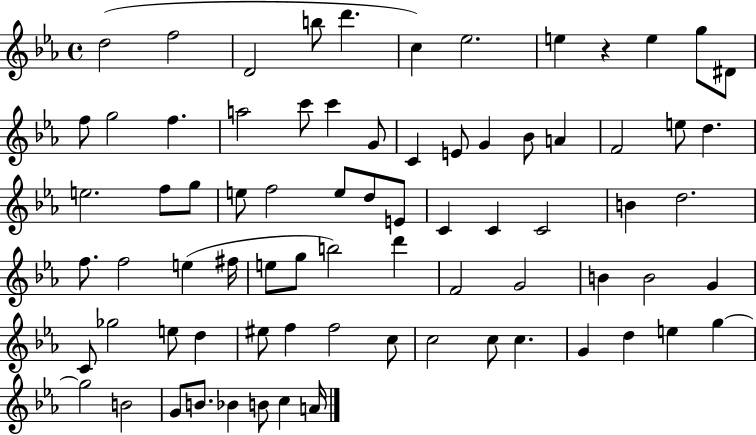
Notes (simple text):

D5/h F5/h D4/h B5/e D6/q. C5/q Eb5/h. E5/q R/q E5/q G5/e D#4/e F5/e G5/h F5/q. A5/h C6/e C6/q G4/e C4/q E4/e G4/q Bb4/e A4/q F4/h E5/e D5/q. E5/h. F5/e G5/e E5/e F5/h E5/e D5/e E4/e C4/q C4/q C4/h B4/q D5/h. F5/e. F5/h E5/q F#5/s E5/e G5/e B5/h D6/q F4/h G4/h B4/q B4/h G4/q C4/e Gb5/h E5/e D5/q E#5/e F5/q F5/h C5/e C5/h C5/e C5/q. G4/q D5/q E5/q G5/q G5/h B4/h G4/e B4/e. Bb4/q B4/e C5/q A4/s